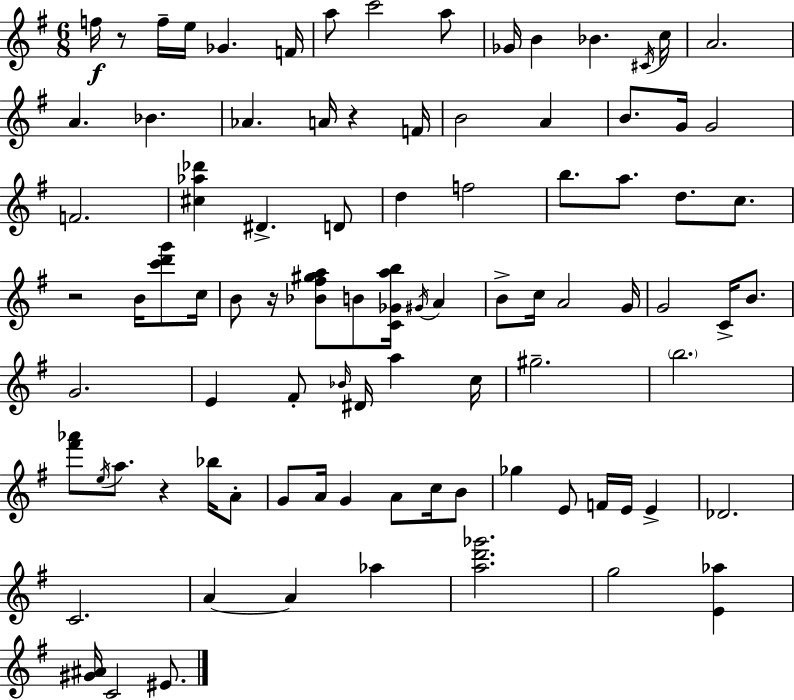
{
  \clef treble
  \numericTimeSignature
  \time 6/8
  \key g \major
  f''16\f r8 f''16-- e''16 ges'4. f'16 | a''8 c'''2 a''8 | ges'16 b'4 bes'4. \acciaccatura { cis'16 } c''16 | a'2. | \break a'4. bes'4. | aes'4. a'16 r4 f'16 | b'2 a'4 | b'8. g'16 g'2 | \break f'2. | <cis'' aes'' des'''>4 dis'4.-> d'8 | d''4 f''2 | b''8. a''8. d''8. c''8. | \break r2 b'16 <c''' d''' g'''>8 c''16 | b'8 r16 <bes' fis'' gis'' a''>8 b'8 <c' ges' a'' b''>16 \acciaccatura { gis'16 } a'4 | b'8-> c''16 a'2 g'16 | g'2 c'16-> b'8. | \break g'2. | e'4 fis'8-. \grace { bes'16 } dis'16 a''4 c''16 | gis''2.-- | \parenthesize b''2. | \break <fis''' aes'''>8 \acciaccatura { e''16 } a''8. r4 bes''16 a'8-. | g'8 a'16 g'4 a'8 c''16 b'8 | ges''4 e'8 f'16 e'16 e'4-> | des'2. | \break c'2. | a'4~ a'4 aes''4 | <a'' d''' ges'''>2. | g''2 <e' aes''>4 | \break <gis' ais'>16 c'2 eis'8. | \bar "|."
}